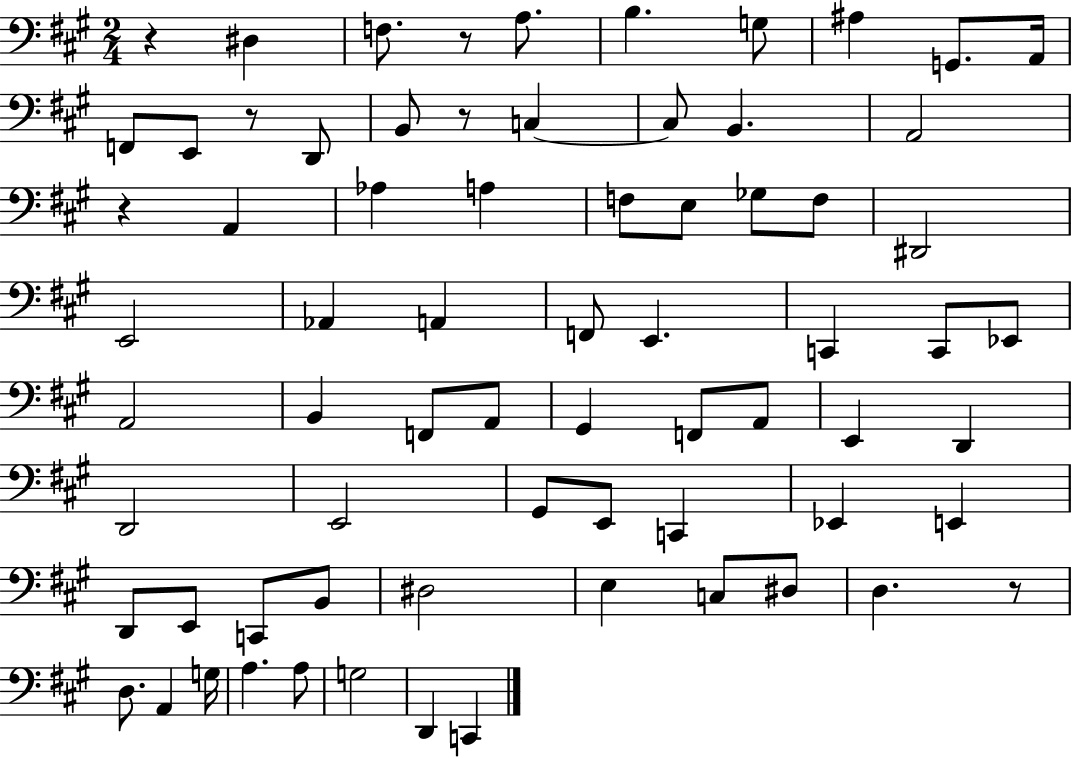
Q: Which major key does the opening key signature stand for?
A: A major